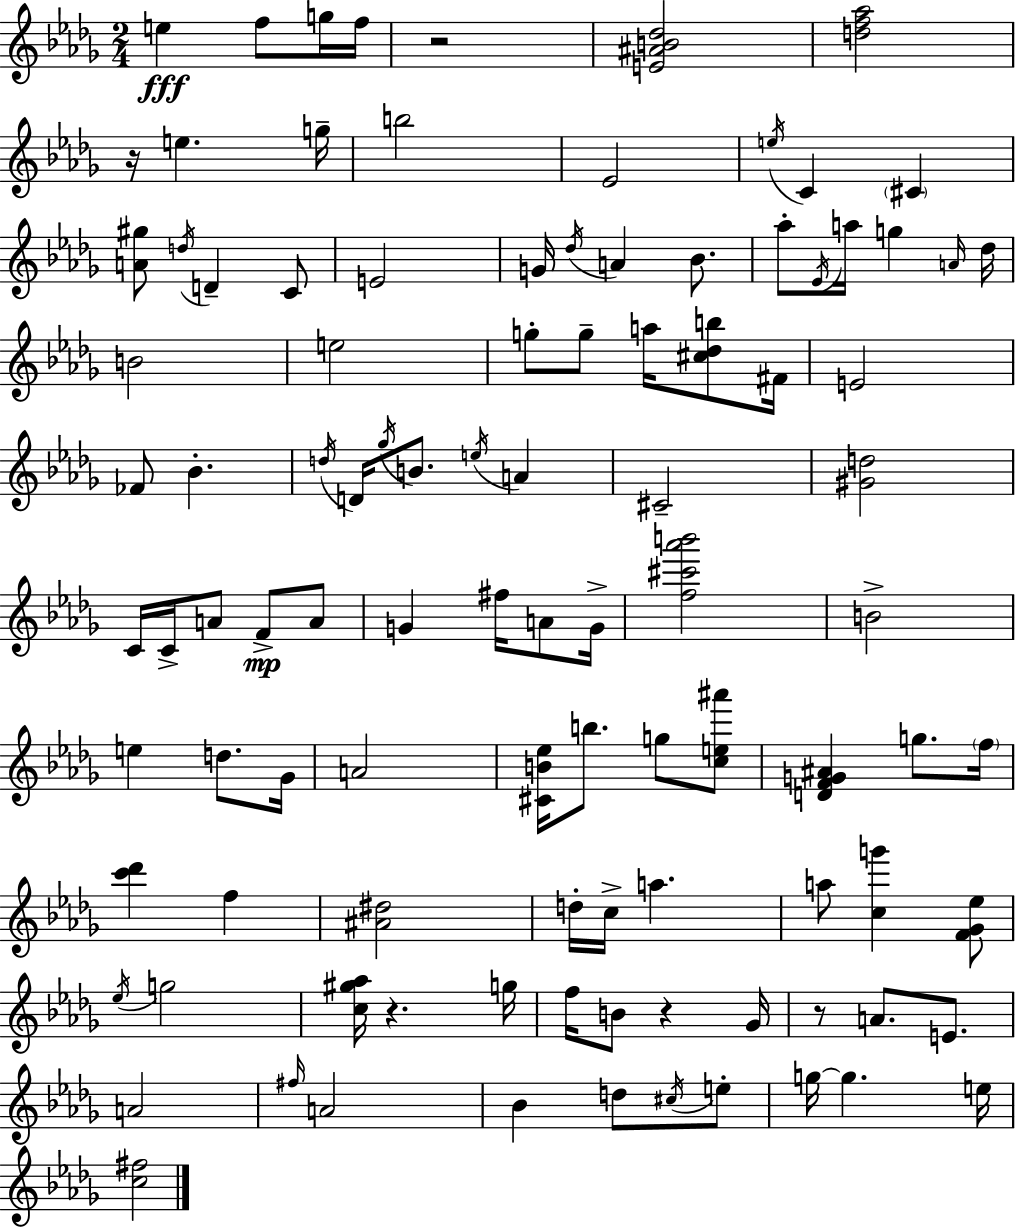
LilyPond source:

{
  \clef treble
  \numericTimeSignature
  \time 2/4
  \key bes \minor
  e''4\fff f''8 g''16 f''16 | r2 | <e' ais' b' des''>2 | <d'' f'' aes''>2 | \break r16 e''4. g''16-- | b''2 | ees'2 | \acciaccatura { e''16 } c'4 \parenthesize cis'4 | \break <a' gis''>8 \acciaccatura { d''16 } d'4-- c'8 | e'2 | g'16 \acciaccatura { des''16 } a'4 bes'8. | aes''8-. \acciaccatura { ees'16 } a''16 g''4 \grace { a'16 } des''16 | \break b'2 | e''2 | g''8-. g''8-- a''16 <cis'' des'' b''>8 fis'16 | e'2 | \break fes'8 bes'4.-. | \acciaccatura { d''16 } d'16 \acciaccatura { ges''16 } b'8. \acciaccatura { e''16 } a'4 | cis'2-- | <gis' d''>2 | \break c'16 c'16-> a'8 f'8->\mp a'8 | g'4 fis''16 a'8 g'16-> | <f'' cis''' aes''' b'''>2 | b'2-> | \break e''4 d''8. ges'16 | a'2 | <cis' b' ees''>16 b''8. g''8 <c'' e'' ais'''>8 | <d' f' g' ais'>4 g''8. \parenthesize f''16 | \break <c''' des'''>4 f''4 | <ais' dis''>2 | d''16-. c''16-> a''4. | a''8 <c'' g'''>4 <f' ges' ees''>8 | \break \acciaccatura { ees''16 } g''2 | <c'' gis'' aes''>16 r4. g''16 | f''16 b'8 r4 ges'16 | r8 a'8. e'8. | \break a'2 | \grace { fis''16 } a'2 | bes'4 d''8 \acciaccatura { cis''16 } e''8-. | g''16~ g''4. e''16 | \break <c'' fis''>2 | \bar "|."
}